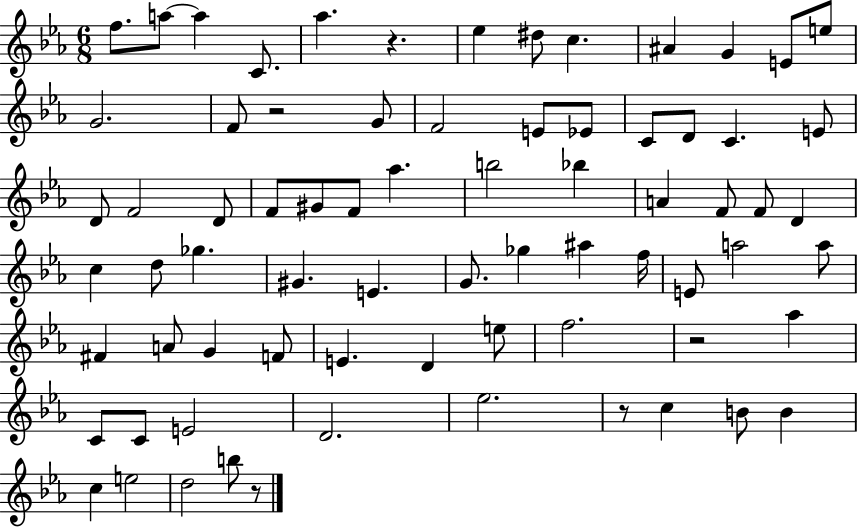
F5/e. A5/e A5/q C4/e. Ab5/q. R/q. Eb5/q D#5/e C5/q. A#4/q G4/q E4/e E5/e G4/h. F4/e R/h G4/e F4/h E4/e Eb4/e C4/e D4/e C4/q. E4/e D4/e F4/h D4/e F4/e G#4/e F4/e Ab5/q. B5/h Bb5/q A4/q F4/e F4/e D4/q C5/q D5/e Gb5/q. G#4/q. E4/q. G4/e. Gb5/q A#5/q F5/s E4/e A5/h A5/e F#4/q A4/e G4/q F4/e E4/q. D4/q E5/e F5/h. R/h Ab5/q C4/e C4/e E4/h D4/h. Eb5/h. R/e C5/q B4/e B4/q C5/q E5/h D5/h B5/e R/e